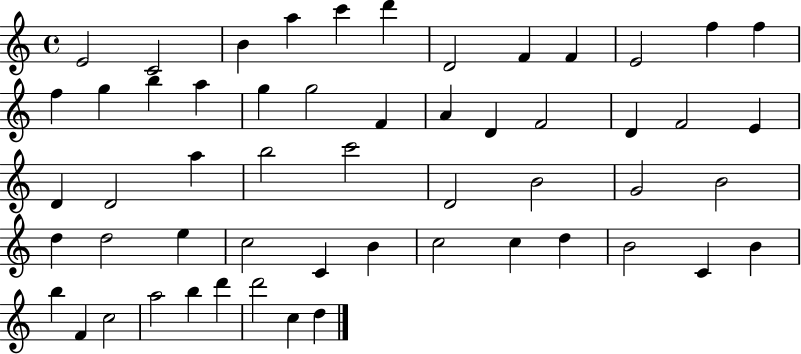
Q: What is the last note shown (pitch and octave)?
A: D5